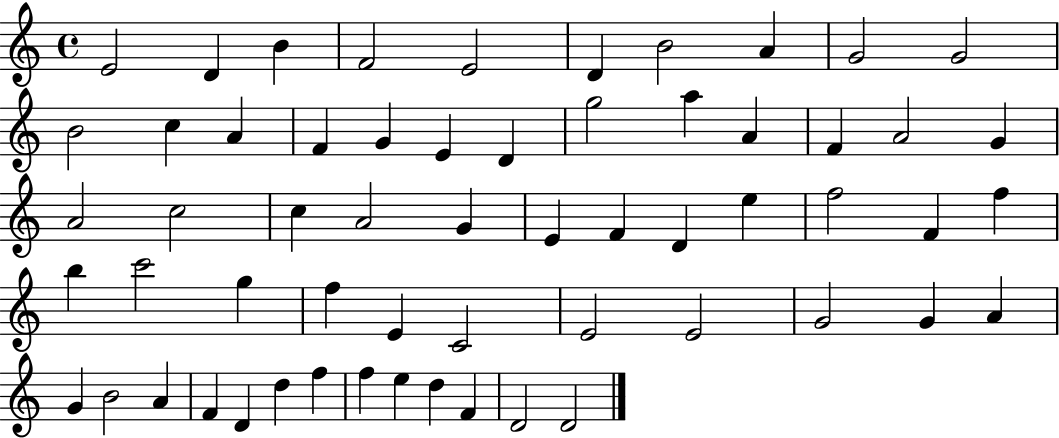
E4/h D4/q B4/q F4/h E4/h D4/q B4/h A4/q G4/h G4/h B4/h C5/q A4/q F4/q G4/q E4/q D4/q G5/h A5/q A4/q F4/q A4/h G4/q A4/h C5/h C5/q A4/h G4/q E4/q F4/q D4/q E5/q F5/h F4/q F5/q B5/q C6/h G5/q F5/q E4/q C4/h E4/h E4/h G4/h G4/q A4/q G4/q B4/h A4/q F4/q D4/q D5/q F5/q F5/q E5/q D5/q F4/q D4/h D4/h